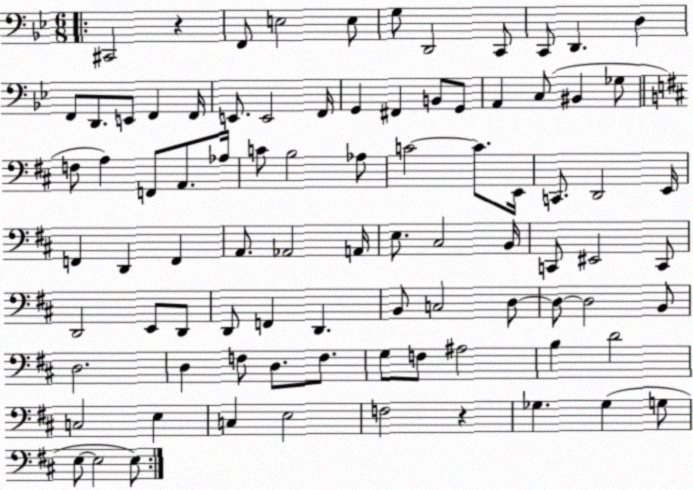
X:1
T:
M:6/8
L:1/8
K:Bb clef=bass
|: ^C,,4 z2 | F,, =E,4 =E, | G, D,,4 C,, | C,, D,,3 D,2 |
F,, D,,3/2 =E,, F,,2 F,,/2 | =E,,3/2 =E,,4 F,,/2 | G,,2 ^F,,2 =B,, G,, | A,,2 (C, ^B,,2 _G, ||
K:Bm clef=bass
=F, A,2) =F,, A,,3/2 _A,/2 | =C B,4 _A, | =C4- =C3/2 E,,/2 | =C,,3/2 D,,4 E,,/2 |
=F,,2 D,,2 =F,,2 | A,,3/2 _A,,4 =A,,/2 | E,3/2 C,4 B,,/2 | =C,, ^E,,4 =C,, |
D,,4 E,, D,, | D,, =F,,2 D,,3 | B,, =C,4 D,- | D,- D,4 B,, |
D,6 | D,2 =F, D,3/2 =F,3/2 | G, =F, ^A,4 | B,2 D4 |
=C,4 E,2 | =C,2 E,4 | =F,4 z2 | _G,3 (_G,2 =G, |
E,- E,4 E,) :|